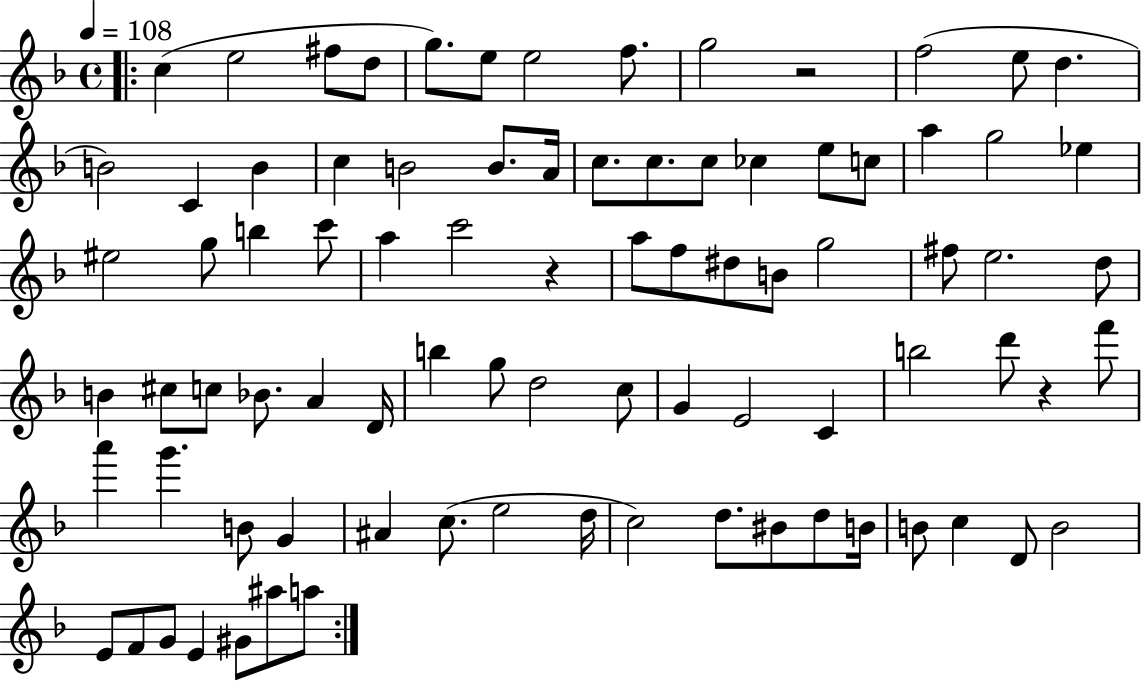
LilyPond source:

{
  \clef treble
  \time 4/4
  \defaultTimeSignature
  \key f \major
  \tempo 4 = 108
  \repeat volta 2 { \bar ".|:" c''4( e''2 fis''8 d''8 | g''8.) e''8 e''2 f''8. | g''2 r2 | f''2( e''8 d''4. | \break b'2) c'4 b'4 | c''4 b'2 b'8. a'16 | c''8. c''8. c''8 ces''4 e''8 c''8 | a''4 g''2 ees''4 | \break eis''2 g''8 b''4 c'''8 | a''4 c'''2 r4 | a''8 f''8 dis''8 b'8 g''2 | fis''8 e''2. d''8 | \break b'4 cis''8 c''8 bes'8. a'4 d'16 | b''4 g''8 d''2 c''8 | g'4 e'2 c'4 | b''2 d'''8 r4 f'''8 | \break a'''4 g'''4. b'8 g'4 | ais'4 c''8.( e''2 d''16 | c''2) d''8. bis'8 d''8 b'16 | b'8 c''4 d'8 b'2 | \break e'8 f'8 g'8 e'4 gis'8 ais''8 a''8 | }
}